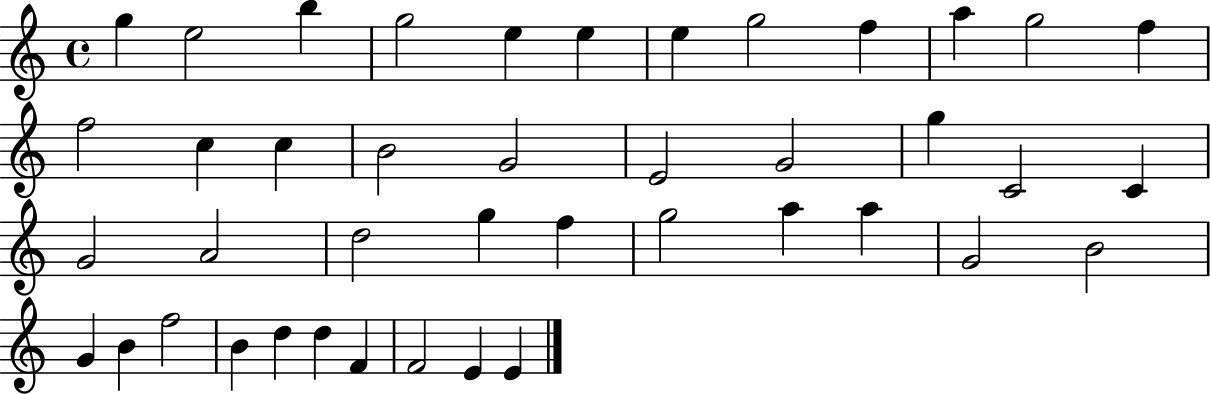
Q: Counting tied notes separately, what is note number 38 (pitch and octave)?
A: D5